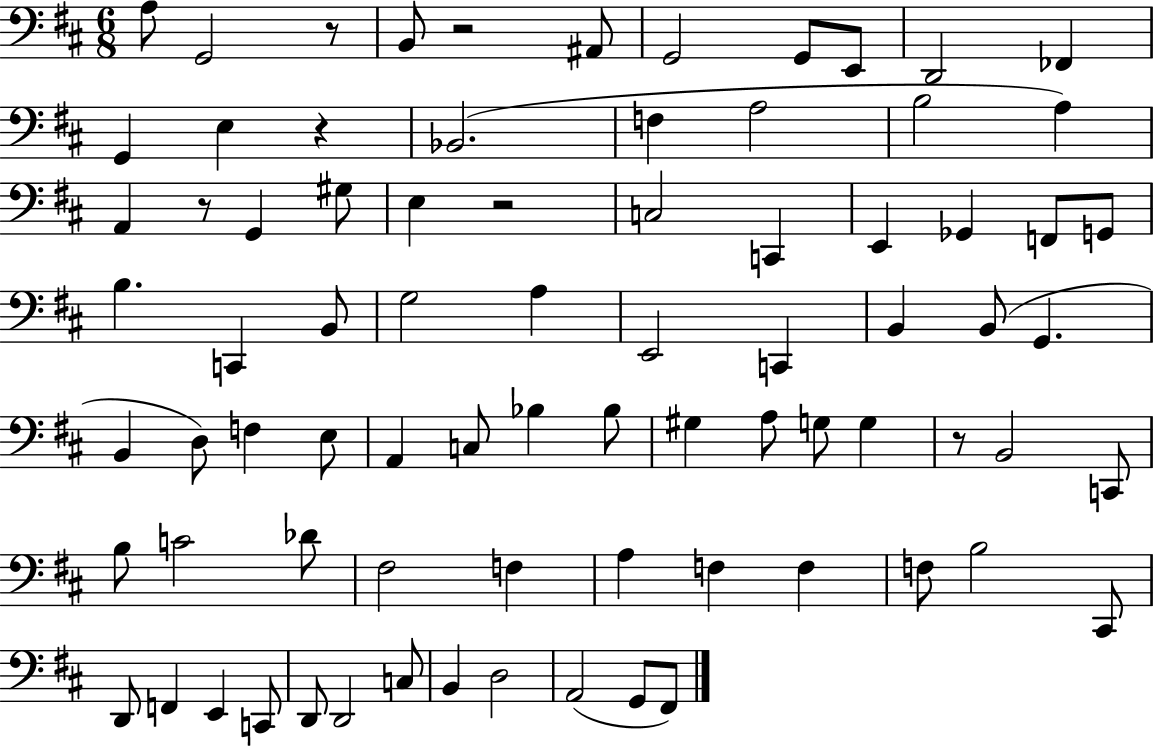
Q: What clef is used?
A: bass